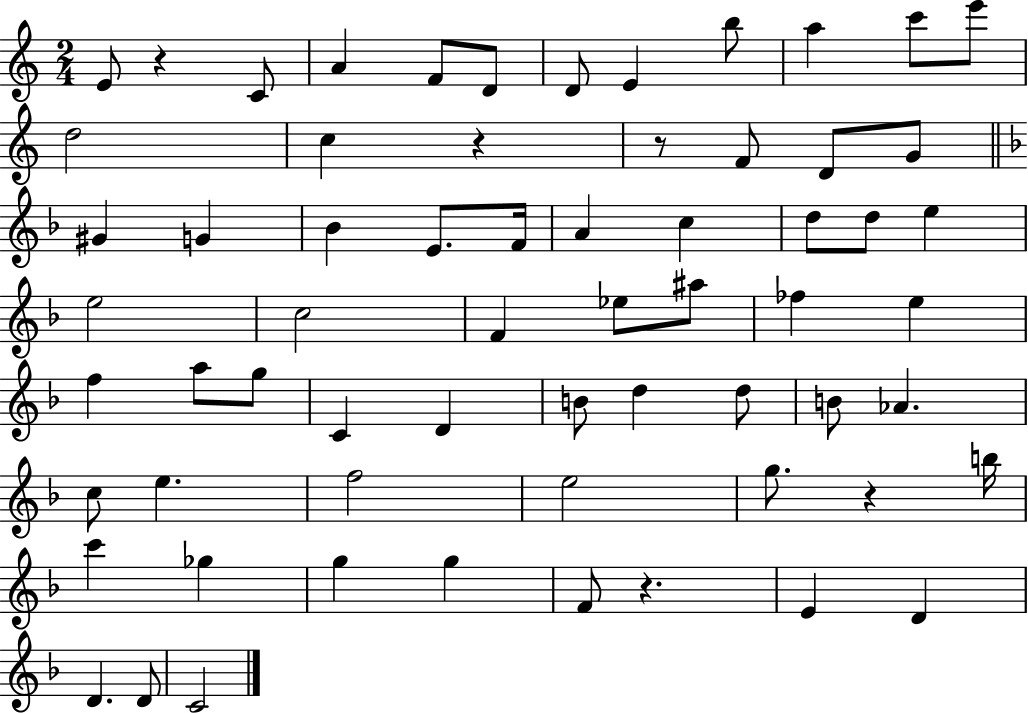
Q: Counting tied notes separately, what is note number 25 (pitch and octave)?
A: D5